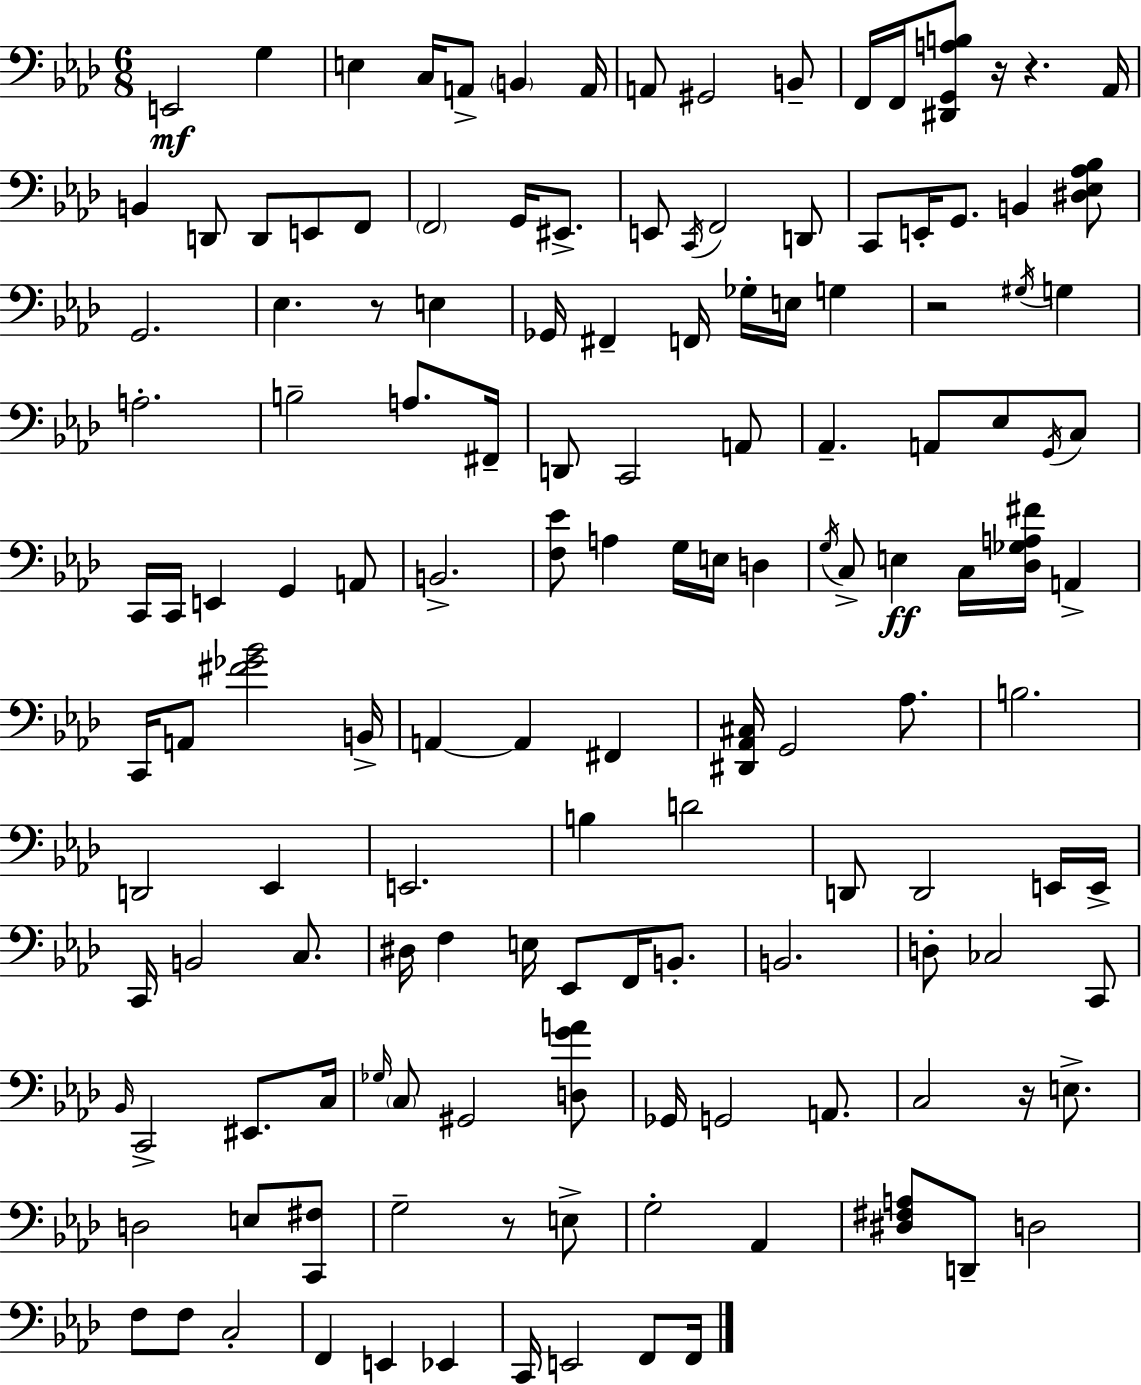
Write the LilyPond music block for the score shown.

{
  \clef bass
  \numericTimeSignature
  \time 6/8
  \key aes \major
  e,2\mf g4 | e4 c16 a,8-> \parenthesize b,4 a,16 | a,8 gis,2 b,8-- | f,16 f,16 <dis, g, a b>8 r16 r4. aes,16 | \break b,4 d,8 d,8 e,8 f,8 | \parenthesize f,2 g,16 eis,8.-> | e,8 \acciaccatura { c,16 } f,2 d,8 | c,8 e,16-. g,8. b,4 <dis ees aes bes>8 | \break g,2. | ees4. r8 e4 | ges,16 fis,4-- f,16 ges16-. e16 g4 | r2 \acciaccatura { gis16 } g4 | \break a2.-. | b2-- a8. fis,16-- | d,8 c,2 a,8 | aes,4.-- a,8 ees8 \acciaccatura { g,16 } c8 | \break c,16 c,16 e,4 g,4 a,8 | b,2.-> | <f ees'>8 a4 g16 e16 d4 | \acciaccatura { g16 } c8-> e4\ff c16 <des ges a fis'>16 a,4-> | \break c,16 a,8 <fis' ges' bes'>2 b,16-> | a,4~ a,4 fis,4 | <dis, aes, cis>16 g,2 aes8. | b2. | \break d,2 ees,4 | e,2. | b4 d'2 | d,8 d,2 e,16 e,16-> | \break c,16 b,2 c8. | dis16 f4 e16 ees,8 f,16 b,8.-. | b,2. | d8-. ces2 c,8 | \break \grace { bes,16 } c,2-> eis,8. c16 | \grace { ges16 } \parenthesize c8 gis,2 <d g' a'>8 | ges,16 g,2 a,8. | c2 r16 e8.-> | \break d2 e8 <c, fis>8 | g2-- r8 e8-> | g2-. aes,4 | <dis fis a>8 d,8-- d2 | \break f8 f8 c2-. | f,4 e,4 ees,4 | c,16 e,2 f,8 f,16 | \bar "|."
}